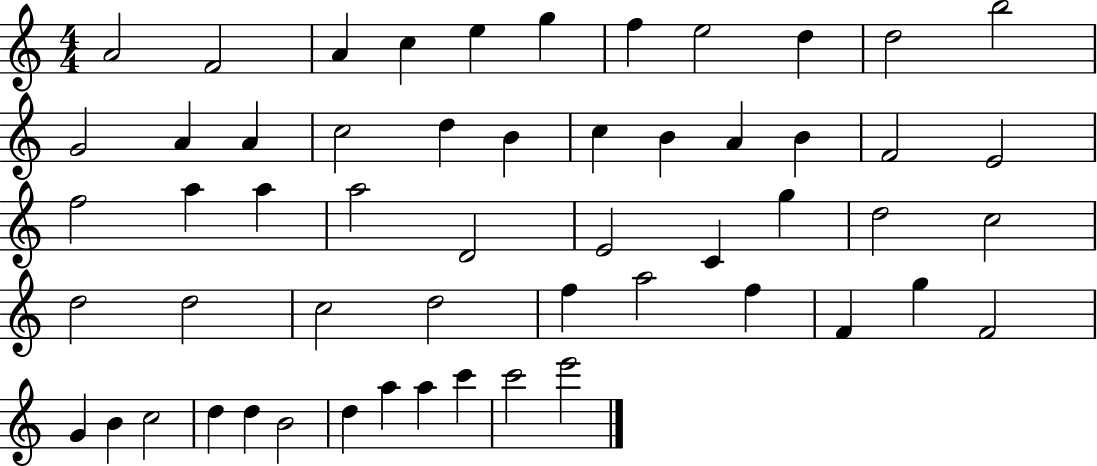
{
  \clef treble
  \numericTimeSignature
  \time 4/4
  \key c \major
  a'2 f'2 | a'4 c''4 e''4 g''4 | f''4 e''2 d''4 | d''2 b''2 | \break g'2 a'4 a'4 | c''2 d''4 b'4 | c''4 b'4 a'4 b'4 | f'2 e'2 | \break f''2 a''4 a''4 | a''2 d'2 | e'2 c'4 g''4 | d''2 c''2 | \break d''2 d''2 | c''2 d''2 | f''4 a''2 f''4 | f'4 g''4 f'2 | \break g'4 b'4 c''2 | d''4 d''4 b'2 | d''4 a''4 a''4 c'''4 | c'''2 e'''2 | \break \bar "|."
}